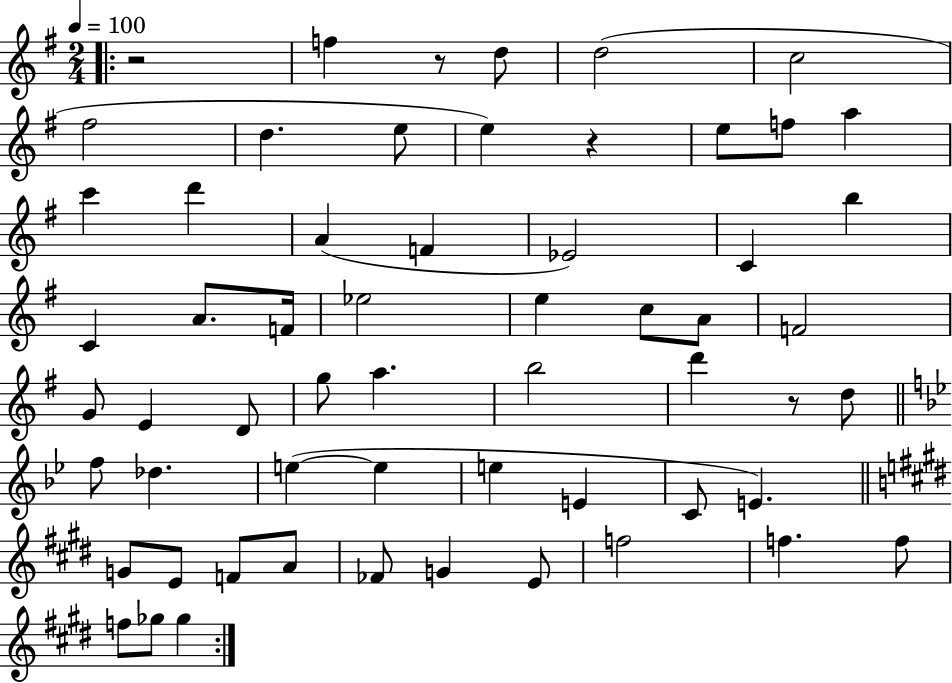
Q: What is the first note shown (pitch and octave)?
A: F5